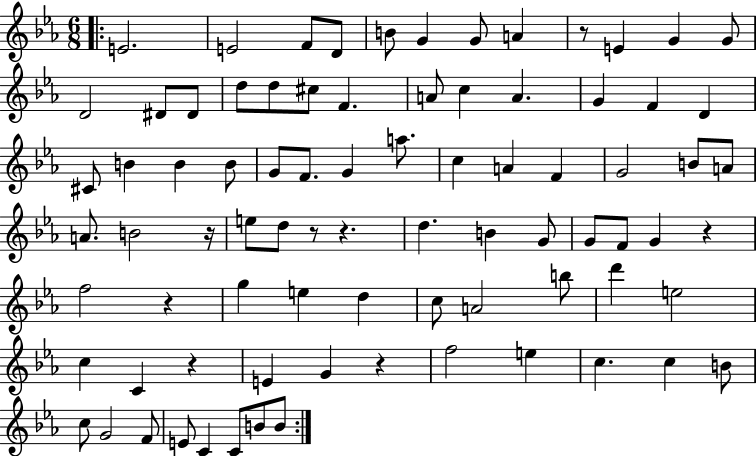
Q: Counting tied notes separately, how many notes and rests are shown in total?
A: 82